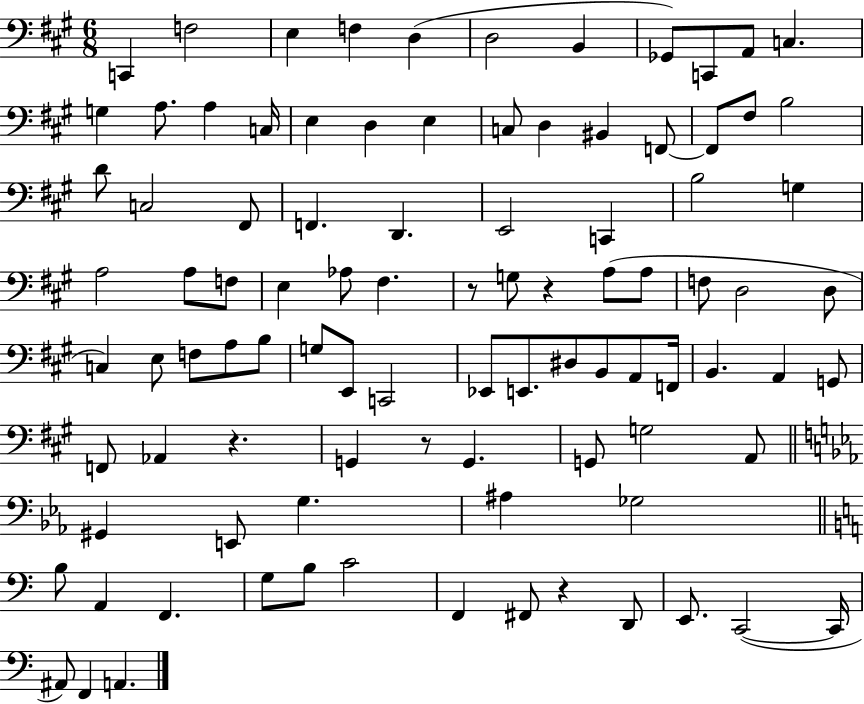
C2/q F3/h E3/q F3/q D3/q D3/h B2/q Gb2/e C2/e A2/e C3/q. G3/q A3/e. A3/q C3/s E3/q D3/q E3/q C3/e D3/q B#2/q F2/e F2/e F#3/e B3/h D4/e C3/h F#2/e F2/q. D2/q. E2/h C2/q B3/h G3/q A3/h A3/e F3/e E3/q Ab3/e F#3/q. R/e G3/e R/q A3/e A3/e F3/e D3/h D3/e C3/q E3/e F3/e A3/e B3/e G3/e E2/e C2/h Eb2/e E2/e. D#3/e B2/e A2/e F2/s B2/q. A2/q G2/e F2/e Ab2/q R/q. G2/q R/e G2/q. G2/e G3/h A2/e G#2/q E2/e G3/q. A#3/q Gb3/h B3/e A2/q F2/q. G3/e B3/e C4/h F2/q F#2/e R/q D2/e E2/e. C2/h C2/s A#2/e F2/q A2/q.